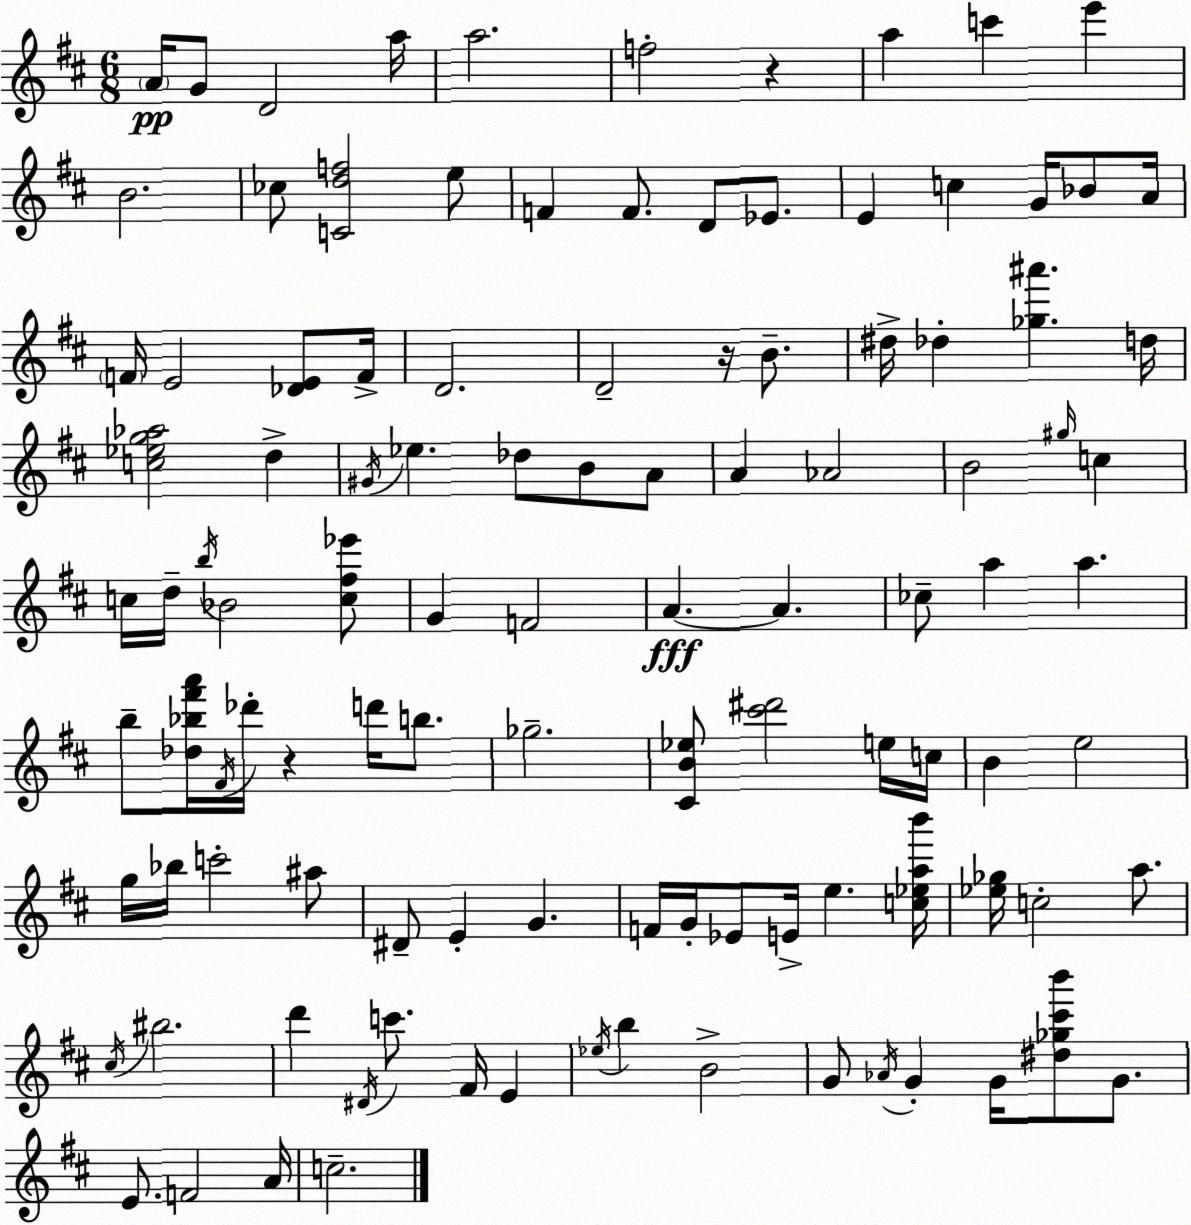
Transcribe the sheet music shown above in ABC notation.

X:1
T:
M:6/8
L:1/8
K:D
!pp!A/2 G D4 a/2 | a6 | .=f4 z2 | a2 =c'2 e'2 |
B6 | _c [=Cd=f]4 e | =F2 =F3/2 D _E3/2 | E2 =c2 G/2 _B A/2 |
=F/2 E4 [_DE] !accent!=F/2 | D6 | !tenuto!D4 z/2 !tenuto!B3/2 | !accent!^d/2 ._d2 [_g^a']3 =d/2 |
[=c_eg_a]4 !accent!d2 | {/^G/2} _e3 _d B A | A2 _A4 | B4 {^g/2} =c2 |
=c/2 !tenuto!d/2 {/b/2} _B4 [=cf_e'] | G2 =F4 | !fff!A3- A3 | !tenuto!_c a2 a3 |
!tenuto!b [_d_bf'a']/2 {/F/2} ._d'/2 z2 =d'/2 =b3/2 | !tenuto!_g6 | [CB_e] [c'^d']4 =e/2 =c/2 | B2 e4 |
g/2 _b/2 .=c'4 ^a | !tenuto!^D .E2 G3 | =F/2 .G/2 _E !accent!=E/2 =e3 [=c_eab']/2 | [_e_g]/2 .=c4 a3/2 |
{/c/2} ^b6 | d'2 {/^D/2} =c'3/2 F/2 E2 | {/_e/2} b2 !accent!B4 | G {/_A/2} .G2 G/2 [^d_gc'b'] =G3/2 |
E3/2 =F4 A/2 | !tenuto!=c6 |]